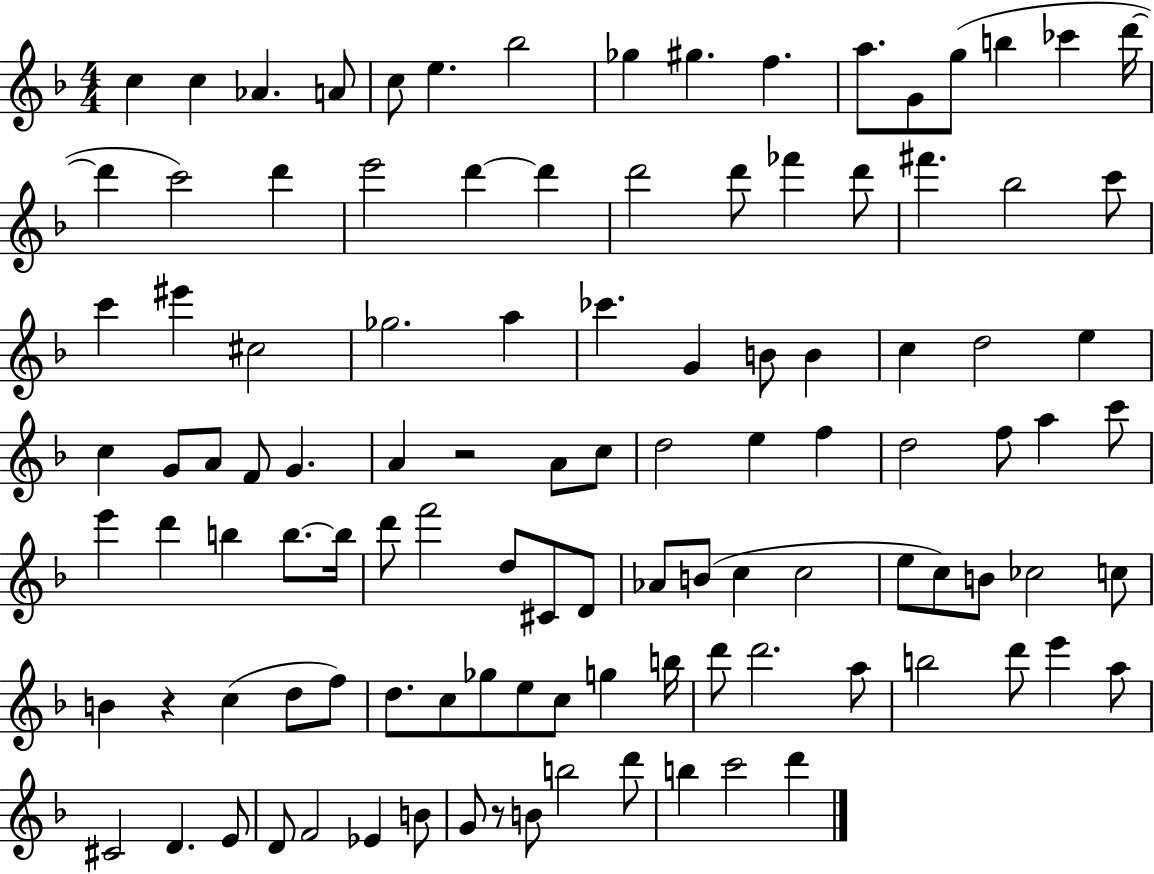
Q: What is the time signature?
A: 4/4